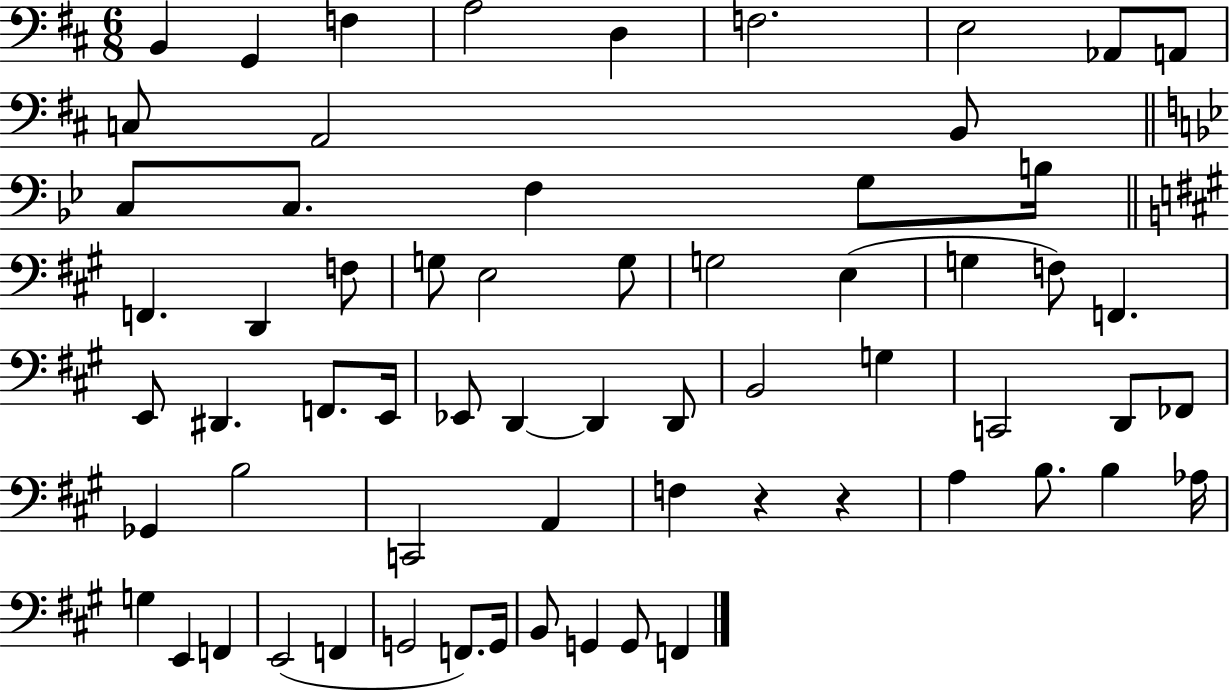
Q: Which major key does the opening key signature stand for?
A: D major